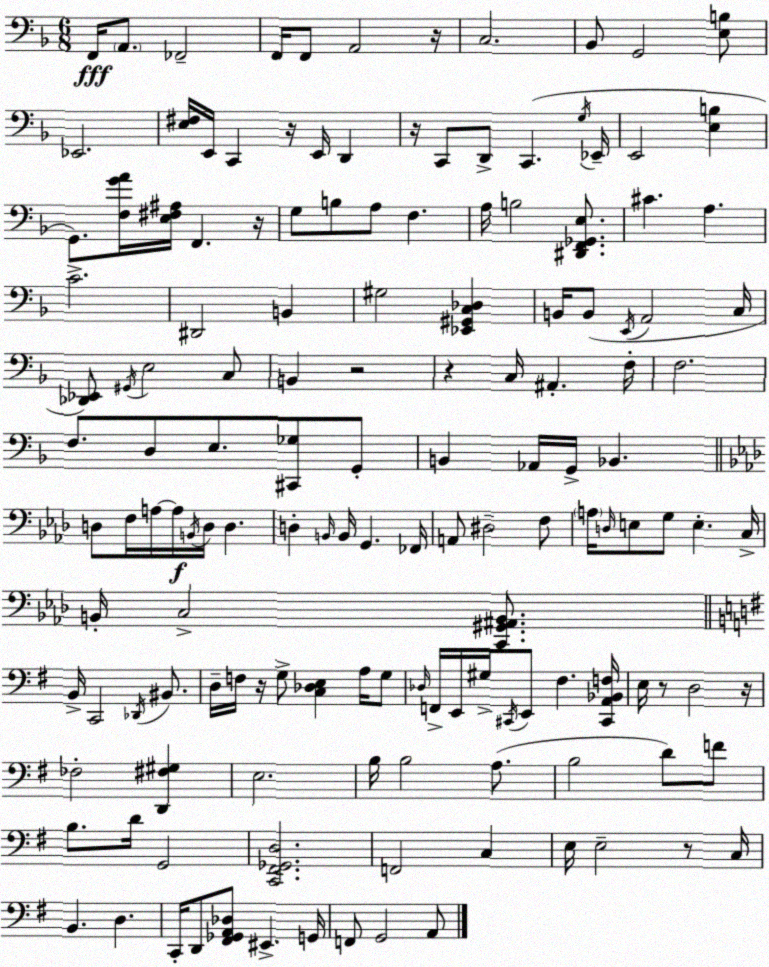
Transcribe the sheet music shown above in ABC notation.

X:1
T:
M:6/8
L:1/8
K:Dm clef=bass
!fff!F,,/2 A,,3/2 !tenuto!_F,,4 | F,,/2 F,, A,,4 z/2 | C,6 | B,, G,,4 [E,=B,] |
_E,,6 | [E,^F,]/2 E,,/2 C,,2 z/2 E,,/2 D,,2 | z/2 C,, !accent!D,, (C,,3 {/G,/2} !tenuto!_E,,/2 | E,,4 [E,=B,]2 |
G,,3/2) [F,GA]/2 [E,^F,^A,]/2 =F,,3 z/2 | G, =B, A, F,3 | A,/2 =B,4 [^D,,F,,_G,,E,]3/2 | ^C3 A,3 |
!accent!C6 | ^D,,4 =B,,2 | ^G,4 [_E,,^G,,C,_D,]2 | =B,,/2 (=B,, {/E,,/2} A,,4 C,/2 |
[_D,,_E,,]) {/^G,,/2} =E,4 C, | =B,,2 z4 | z2 C,/2 .^A,,3 .F,/2 | F,6 |
F,3/2 D, E,3/2 [^C,,_G,] .=G,, | =B,,2 _A,,/2 !accent!G,,/2 _B,,3 ||
K:Fm clef=bass
=D, F,/2 =A,/2- !f!=A,/2 {/=B,,/2} =D,/2 =D,3 | .=D,2 {=B,,/2} =B,,/2 G,,3 _F,,/2 | =A,, !tenuto!^D,4 F, | =A,/2 {=D,/2} =E, G, .=E,3 !accent!C,/2 |
.=B,,/2 !accent!C,4 [C,,^G,,^A,,=B,,]3/2 ||
K:G clef=bass
!accent!B,,/2 C,,4 {/_D,,/2} ^B,,3/2 | !tenuto!D,/2 =F,/2 z/2 !accent!G, [C,_D,E,]2 A,/2 G, | {_D,/2} !accent!=F,,/2 E,,/2 !accent!^G,/2 {/^C,,/2} E,, ^F,3 [^C,,A,,_B,,=F,]/2 | E,/2 z D,4 z/2 |
._F,4 [D,,^F,^G,]2 | E,6 | B,/2 B,4 (A,3/2 | B,4 D) =F |
B,3/2 D/2 G,,4 | [C,,F,,_G,,D,]6 | =F,,4 C,2 | E,/2 !tenuto!E,4 z C,/2 |
B,,3 D,3 | .C,,/2 D,, [F,,_G,,A,,_D,] !accent!^E,,3 =G,,/2 | =F,, G,,4 A,, |]